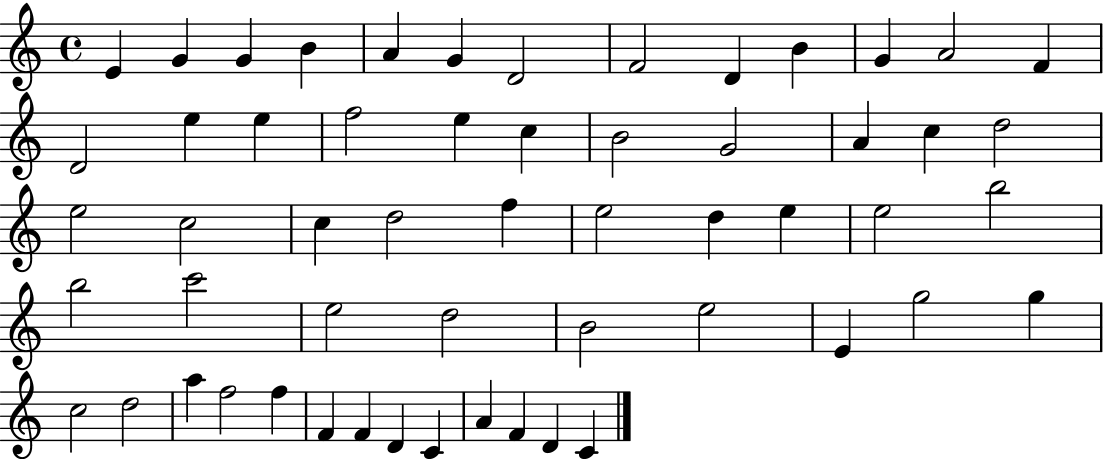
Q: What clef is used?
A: treble